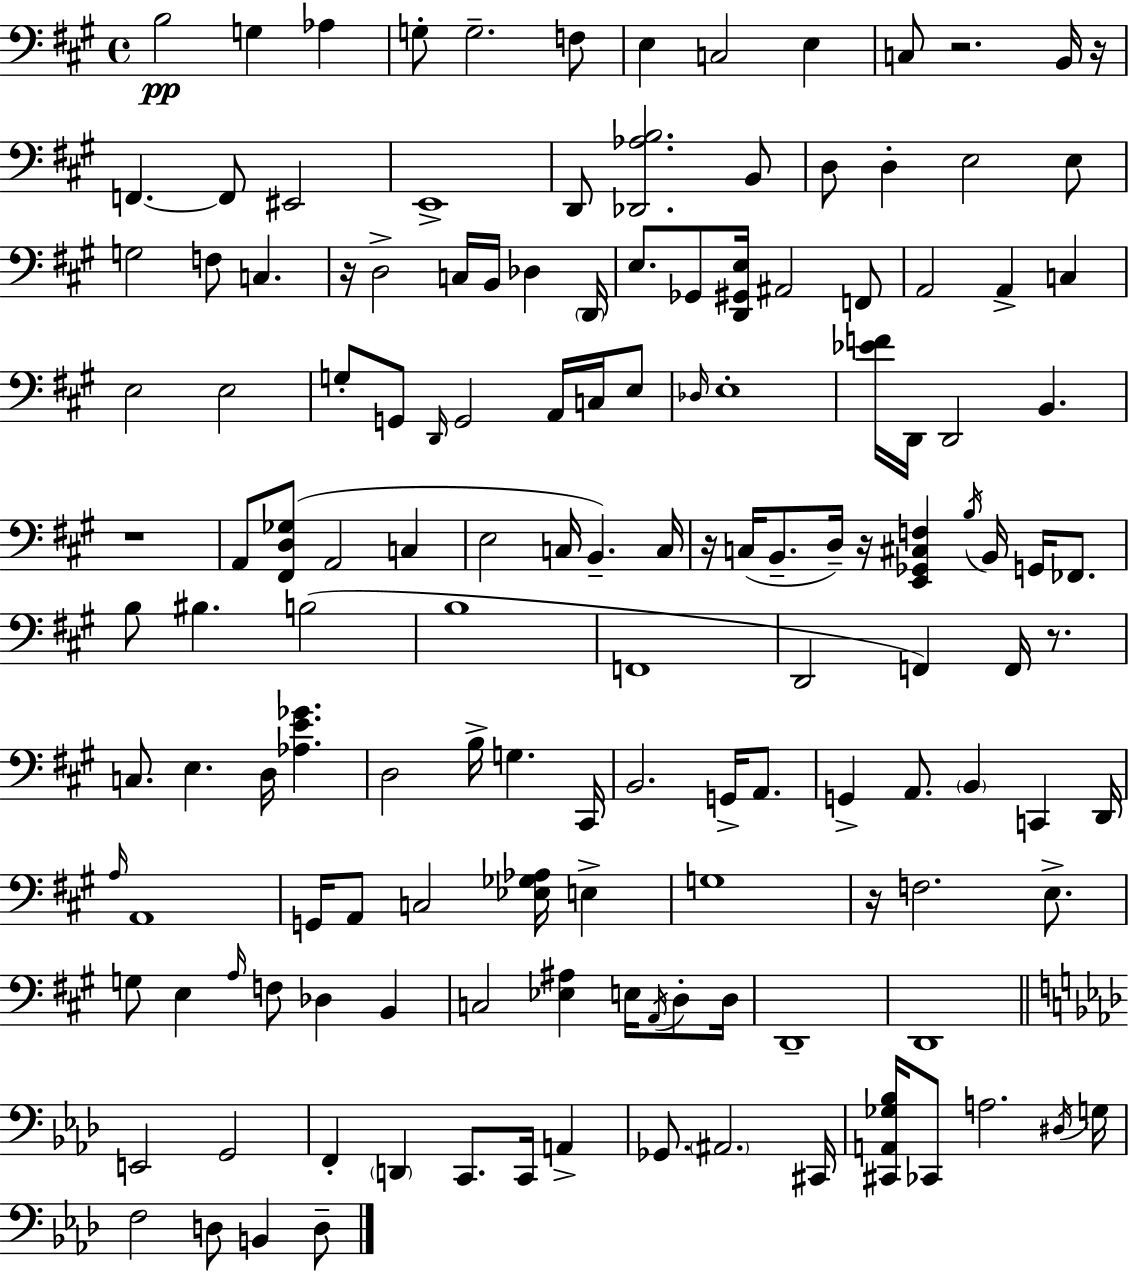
X:1
T:
M:C
L:1/8
K:A clef=bass
!pp!B,4 =G,2 _A,2 | .=G, !tenuto!=G,6 =F, | E,2 =C,4 E,2 | =C, z6 B,,/2 z/2 |
=F,,3- =F,, ^E,,4 | !accent!E,,8 | D,, [_D,,_A,B,]6 B,, | D, .D,2 E,4 E, |
=G,4 =F, =C,3 | z/2 !accent!D,4 =C,/2 B,,/2 _D,2 =D,,/2 | E,3/2 _G,, [D,,^G,,E,]/2 ^A,,4 =F,, | A,,4 !accent!A,,2 =C,2 |
E,4 E,4 | .=G, =G,, {D,,/2} =G,,4 A,,/2 =C,/2 E, | {_D,/2} .E,8 | [_E=F]/2 D,,/2 D,,4 B,,3 |
z8 | A,, ([F,,D,_G,] A,,4 =C,2 | E,4 =C,/2 !tenuto!B,,3) =C,/2 | z/2 (=C,/2 !tenuto!B,,3/2 !tenuto!D,/2) z/2 [E,,_G,,^C,=F,]2 {/B,/2} B,,/2 =G,,/2 _F,,3/2 |
B, ^B,3 (=B,4 | B,8 | =F,,8 | D,,4 =F,,2) =F,,/2 z3/2 |
=C,3/2 E,3 D,/2 [_A,E_G]3 | D,4 !accent!B,/2 =G,3 C,,/2 | B,,6 !accent!=G,,/2 A,,3/2 | !accent!=G,,2 A,,3/2 B,,2 =C,,2 D,,/2 |
{A,/2} A,,8 | =G,,/2 A,, =C,4 [_E,_G,_A,]/2 !accent!=E,2 | =G,8 | z/2 =F,6 !accent!E,3/2 |
=G, E,2 {A,/2} =F, _D,2 B,,2 | =C,4 [_E,^A,]2 =E,/2 {/=A,,/2} .D, D,/2 | !tenuto!D,,8 | D,,8 ||
K:Ab clef=bass
=E,,4 G,,4 | .F,,2 =D,,2 C,,3/2 C,,/2 !accent!=A,,2 | _G,,3/2 ^A,,6 ^C,,/2 | [^C,,=A,,_G,B,]/2 _C,, =A,6 {/^D,/2} =G,/2 |
F,4 =D, =B,,2 !tenuto!=D, |]